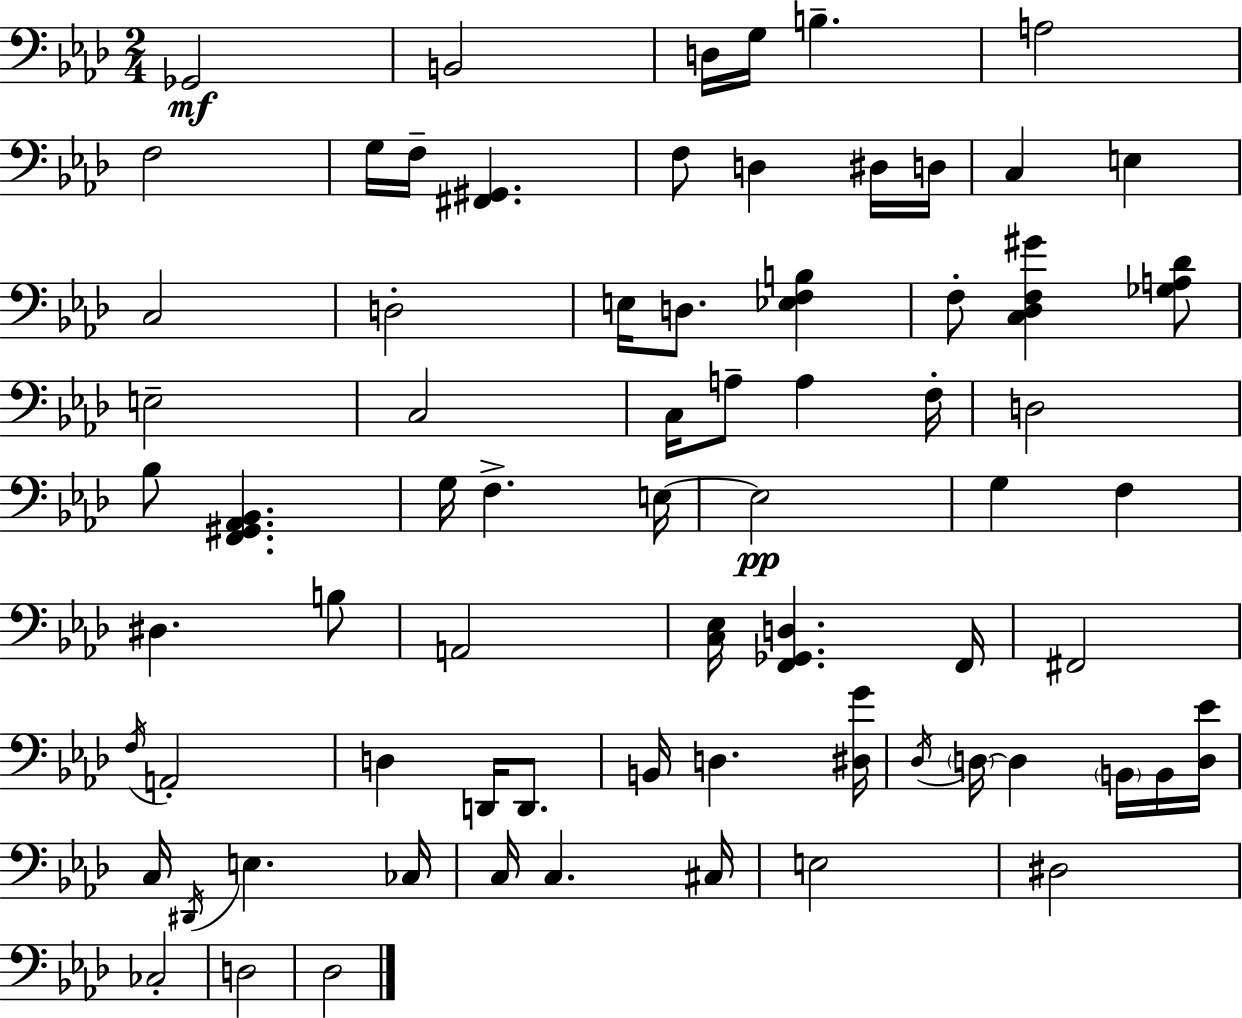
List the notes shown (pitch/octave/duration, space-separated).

Gb2/h B2/h D3/s G3/s B3/q. A3/h F3/h G3/s F3/s [F#2,G#2]/q. F3/e D3/q D#3/s D3/s C3/q E3/q C3/h D3/h E3/s D3/e. [Eb3,F3,B3]/q F3/e [C3,Db3,F3,G#4]/q [Gb3,A3,Db4]/e E3/h C3/h C3/s A3/e A3/q F3/s D3/h Bb3/e [F2,G#2,Ab2,Bb2]/q. G3/s F3/q. E3/s E3/h G3/q F3/q D#3/q. B3/e A2/h [C3,Eb3]/s [F2,Gb2,D3]/q. F2/s F#2/h {F3/s} A2/h D3/q D2/s D2/e. B2/s D3/q. [D#3,G4]/s {Db3/s} D3/s D3/q B2/s B2/s [D3,Eb4]/s C3/s {D#2/s} E3/q. Cb3/s C3/s C3/q. C#3/s E3/h D#3/h Cb3/h D3/h Db3/h